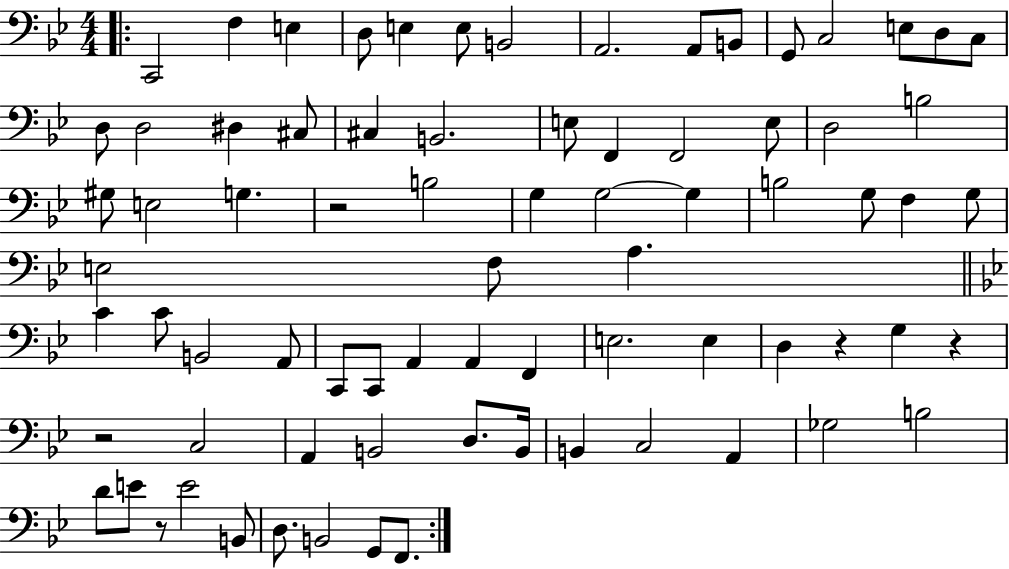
X:1
T:
M:4/4
L:1/8
K:Bb clef=bass
|: C,,4 F,2 =E,2 | D, =E,2 =E, =B,,4 | A,,6 A,, =B,, | G,, C,4 =E, D, C, |
D, D,4 ^D,2 ^C, | ^C,2 =B,,6 | =E, F,,2 F,,4 =E, | D,4 =B,4 |
^G, =E,4 =G,3 | z4 =B,4 | G,2 G,4- G,2 | =B,4 G, F,2 G, |
=E,4 F, A,3 ||
K:Gm clef=bass
C2 C =B,,4 A,, | C,, C,, A,,2 A,,2 F,,2 | =E,6 =E,2 | D,2 z2 G,2 z2 |
z4 C,4 | A,,2 =B,,4 D,3/2 =B,,/2 | =B,,2 C,4 A,,2 | _G,4 =B,4 |
D =E z =E4 =B,, | D,3/2 =B,,4 G,, F,,3/2 :|